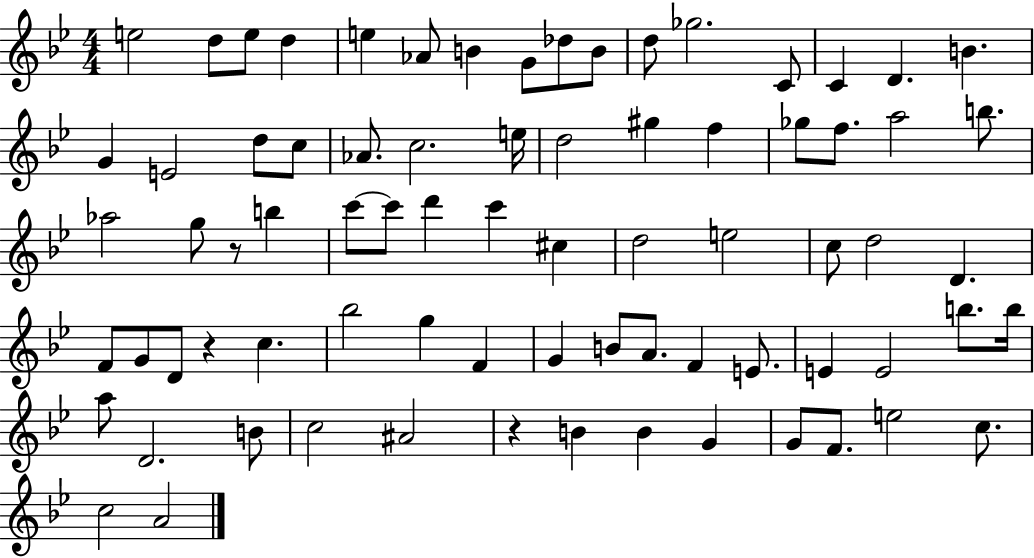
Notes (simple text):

E5/h D5/e E5/e D5/q E5/q Ab4/e B4/q G4/e Db5/e B4/e D5/e Gb5/h. C4/e C4/q D4/q. B4/q. G4/q E4/h D5/e C5/e Ab4/e. C5/h. E5/s D5/h G#5/q F5/q Gb5/e F5/e. A5/h B5/e. Ab5/h G5/e R/e B5/q C6/e C6/e D6/q C6/q C#5/q D5/h E5/h C5/e D5/h D4/q. F4/e G4/e D4/e R/q C5/q. Bb5/h G5/q F4/q G4/q B4/e A4/e. F4/q E4/e. E4/q E4/h B5/e. B5/s A5/e D4/h. B4/e C5/h A#4/h R/q B4/q B4/q G4/q G4/e F4/e. E5/h C5/e. C5/h A4/h